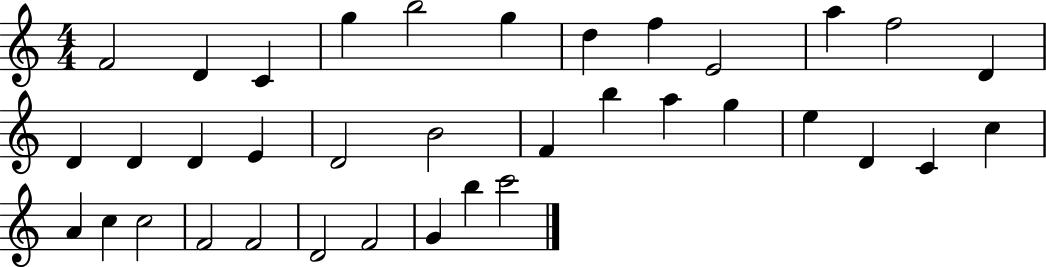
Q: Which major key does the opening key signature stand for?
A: C major